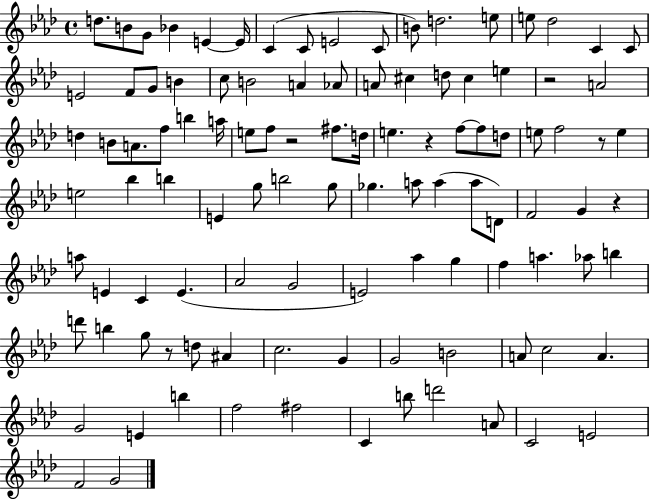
X:1
T:
M:C
L:1/8
K:Ab
=d3/2 =B G _B2 =E2- =E/2 | (C2 C =E4 C | =B) =d6 =e | =e d4 C2 C |
=E4 F G =B2 | c =B4 =A2 _A | =A ^c2 =d ^c2 =e2 | z4 =A4 |
=d2 =B =A3/2 f =b2 =a/2 | =e f z4 ^f3/2 =d/2 | =e3 z2 f- f =d | =e f4 z =e2 |
=e4 b2 =b2 | =E2 g =b4 g | _g3 =a (=a2 =a =D) | F4 G2 z2 |
=a =E2 C2 (=E3 | A4 G4 | =E4) a2 g2 | f2 =a3 _a =b2 |
=d' =b2 g z =d ^A2 | c6 G2 | G4 =B4 | =A c4 =A3 |
G4 =E2 =b2 | f4 ^f4 | C2 =b =d'4 =A | C4 =E4 |
F4 G4 |]